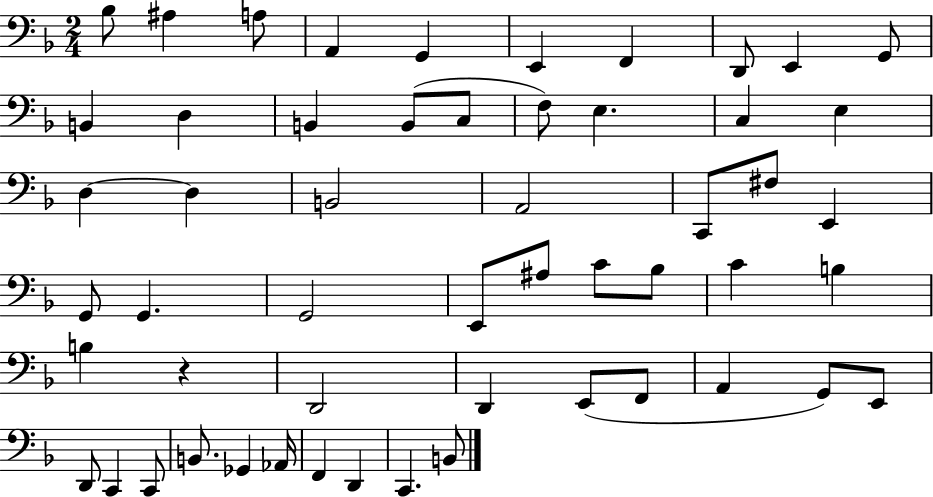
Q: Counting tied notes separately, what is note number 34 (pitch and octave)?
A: C4